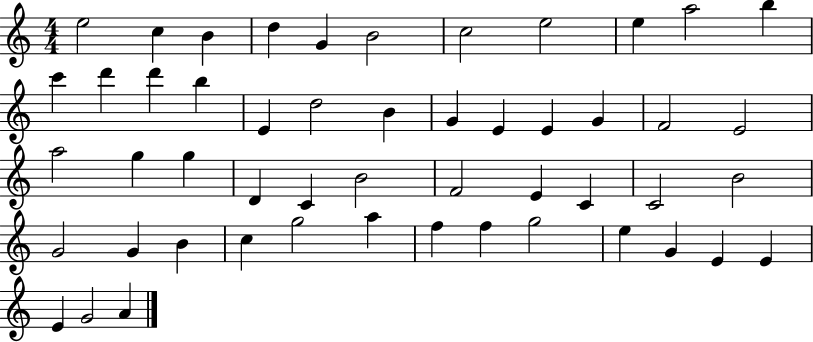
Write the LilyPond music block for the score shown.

{
  \clef treble
  \numericTimeSignature
  \time 4/4
  \key c \major
  e''2 c''4 b'4 | d''4 g'4 b'2 | c''2 e''2 | e''4 a''2 b''4 | \break c'''4 d'''4 d'''4 b''4 | e'4 d''2 b'4 | g'4 e'4 e'4 g'4 | f'2 e'2 | \break a''2 g''4 g''4 | d'4 c'4 b'2 | f'2 e'4 c'4 | c'2 b'2 | \break g'2 g'4 b'4 | c''4 g''2 a''4 | f''4 f''4 g''2 | e''4 g'4 e'4 e'4 | \break e'4 g'2 a'4 | \bar "|."
}